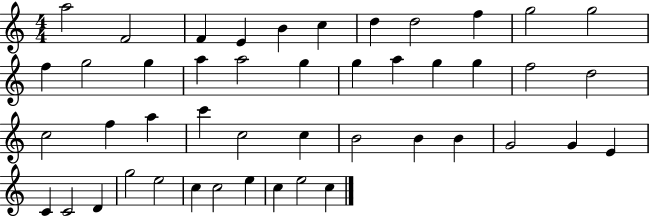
X:1
T:
M:4/4
L:1/8
K:C
a4 F4 | F2 E2 B2 c2 | d2 d4 f2 | g4 g4 |
f2 g4 g2 | a2 a4 g2 | g2 a2 g2 g2 | f4 d4 |
c4 f2 a2 | c'2 c4 c2 | B4 B2 B2 | G4 G2 E2 |
C2 C4 D2 | g4 e4 | c2 c4 e2 | c2 e4 c2 |]